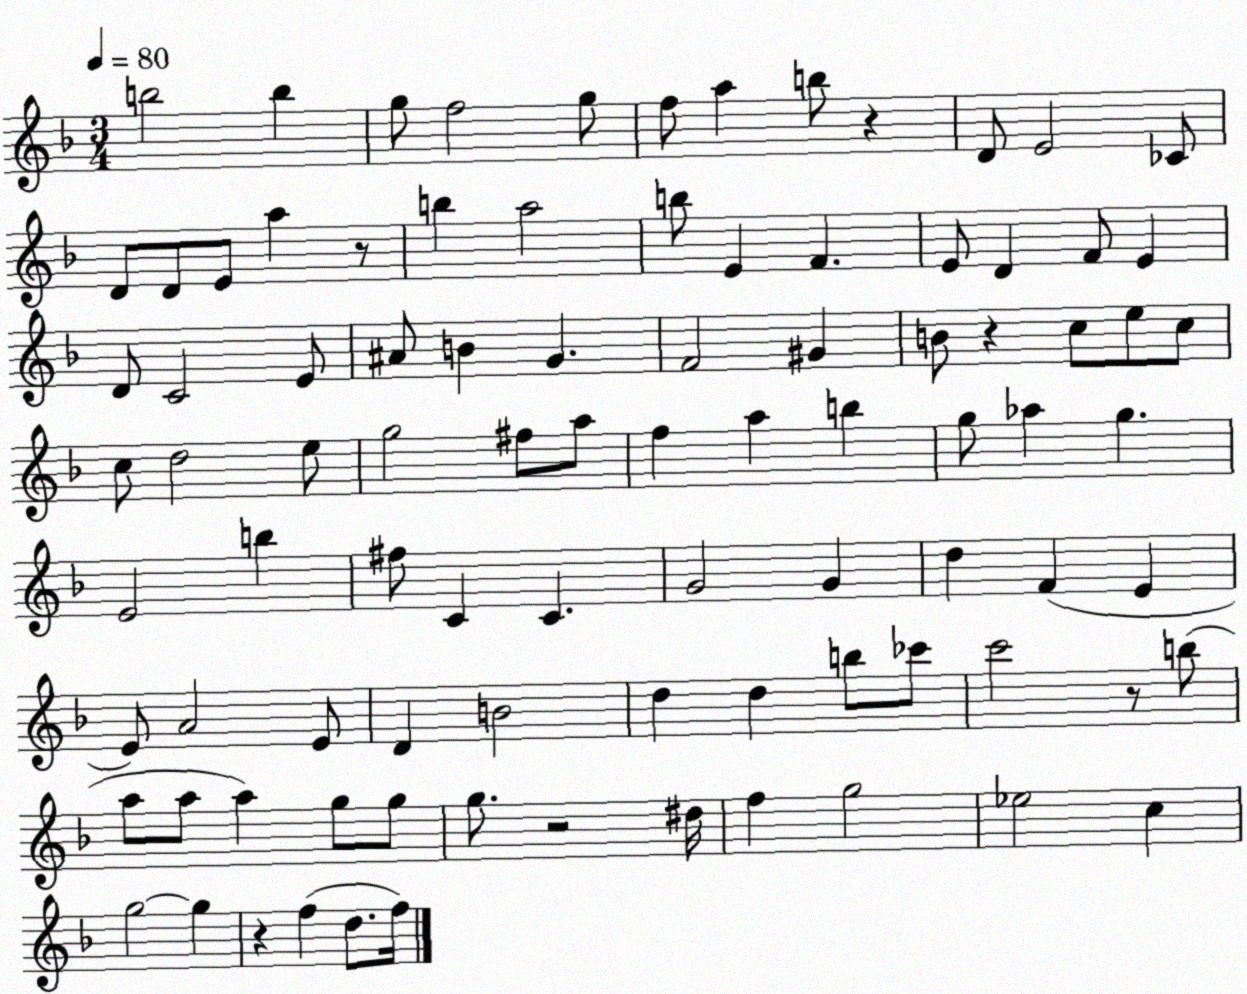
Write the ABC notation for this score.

X:1
T:
M:3/4
L:1/8
Q:1/4=80
K:F
=b4 =b2 | g f4 g | f a2 =b z2 | D E4 _C |
D D E a2 z | =b2 a4 | =b E2 F3 | E D2 F E2 |
D C4 E | ^A =B2 G3 | F4 ^G2 | =B z2 c e c |
c d4 e | g4 ^f a | f2 a2 =b2 | g _a2 g3 |
E4 =b2 | ^f C2 C3 | G4 G2 | d2 (F2 E2 |
E) A4 E | D2 =B4 | d2 d2 =b _c' | c'4 z (=b |
a a a2) g g | g3/2 z4 ^d/2 | f2 g4 | _e4 c2 |
g4- g2 | z2 (f2 d3/2 f/2) |]